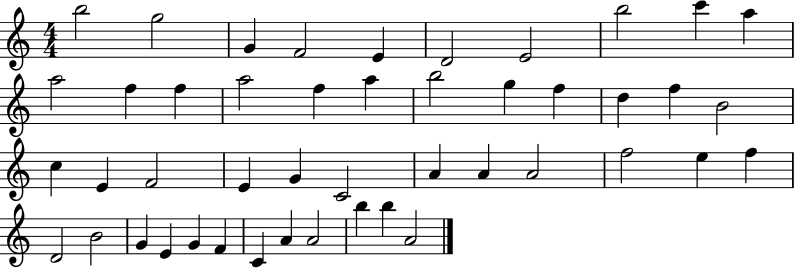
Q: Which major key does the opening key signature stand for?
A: C major